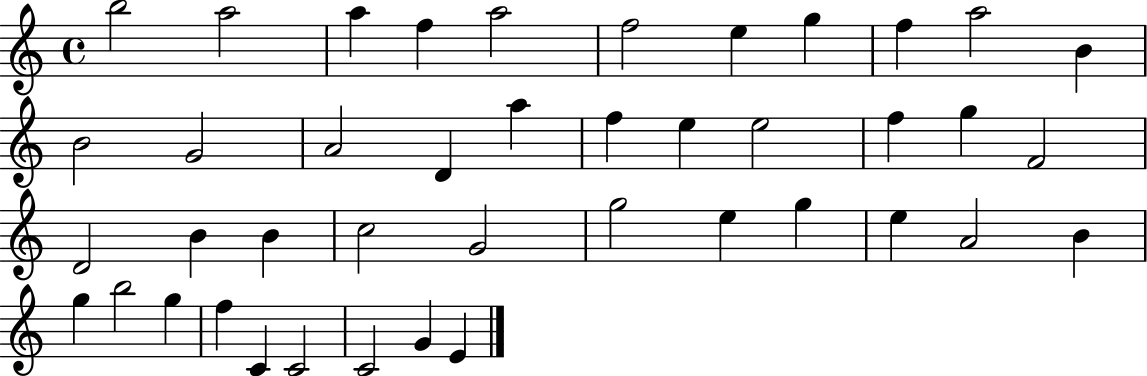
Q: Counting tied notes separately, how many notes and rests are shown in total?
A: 42